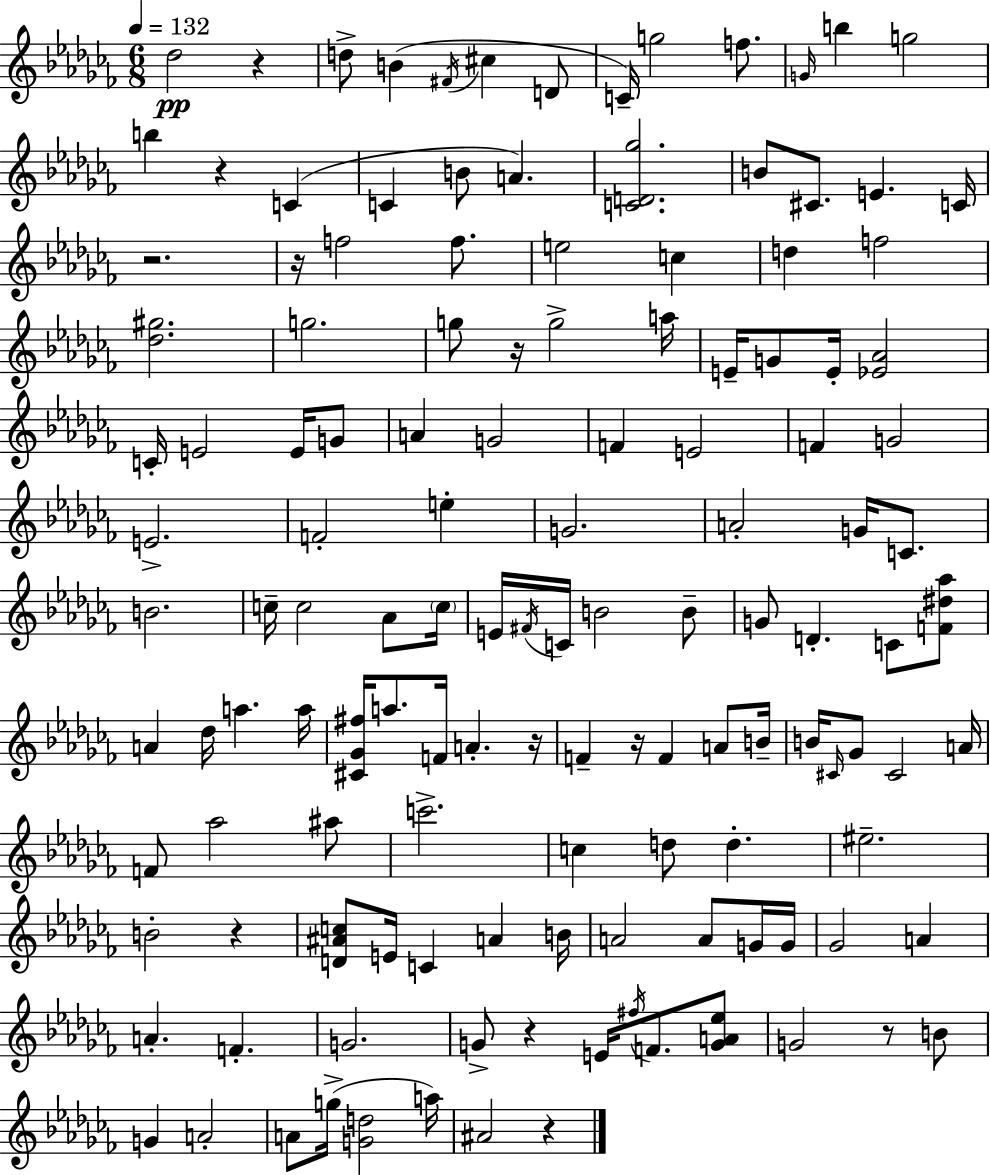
Db5/h R/q D5/e B4/q {F#4/s} C#5/q D4/e C4/s G5/h F5/e. {G4/s} B5/q G5/h B5/q R/q C4/q C4/q B4/e A4/q. [C4,D4,Gb5]/h. B4/e C#4/e. E4/q. C4/s R/h. R/s F5/h F5/e. E5/h C5/q D5/q F5/h [Db5,G#5]/h. G5/h. G5/e R/s G5/h A5/s E4/s G4/e E4/s [Eb4,Ab4]/h C4/s E4/h E4/s G4/e A4/q G4/h F4/q E4/h F4/q G4/h E4/h. F4/h E5/q G4/h. A4/h G4/s C4/e. B4/h. C5/s C5/h Ab4/e C5/s E4/s {F#4/s} C4/s B4/h B4/e G4/e D4/q. C4/e [F4,D#5,Ab5]/e A4/q Db5/s A5/q. A5/s [C#4,Gb4,F#5]/s A5/e. F4/s A4/q. R/s F4/q R/s F4/q A4/e B4/s B4/s {C#4/s} Gb4/e C#4/h A4/s F4/e Ab5/h A#5/e C6/h. C5/q D5/e D5/q. E#5/h. B4/h R/q [D4,A#4,C5]/e E4/s C4/q A4/q B4/s A4/h A4/e G4/s G4/s Gb4/h A4/q A4/q. F4/q. G4/h. G4/e R/q E4/s {F#5/s} F4/e. [G4,A4,Eb5]/e G4/h R/e B4/e G4/q A4/h A4/e G5/s [G4,D5]/h A5/s A#4/h R/q